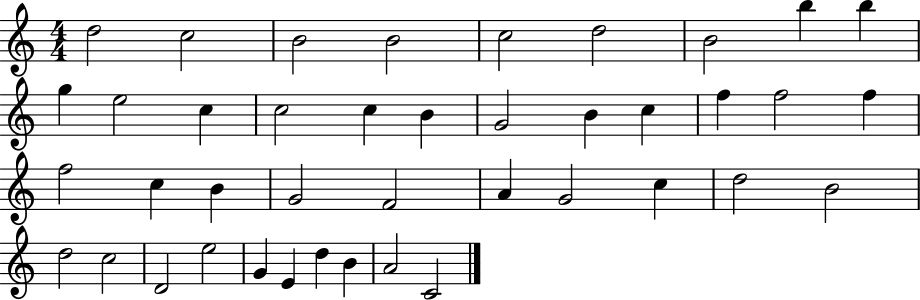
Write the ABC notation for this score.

X:1
T:
M:4/4
L:1/8
K:C
d4 c4 | B4 B4 | c4 d4 | B4 b2 b2 |
g2 e4 c2 | c4 c2 B2 | G4 B2 c2 | f2 f4 f2 |
f4 c2 B2 | G4 F4 | A2 G4 c2 | d4 B4 |
d4 c4 | D4 e4 | G2 E2 d2 B2 | A4 C4 |]